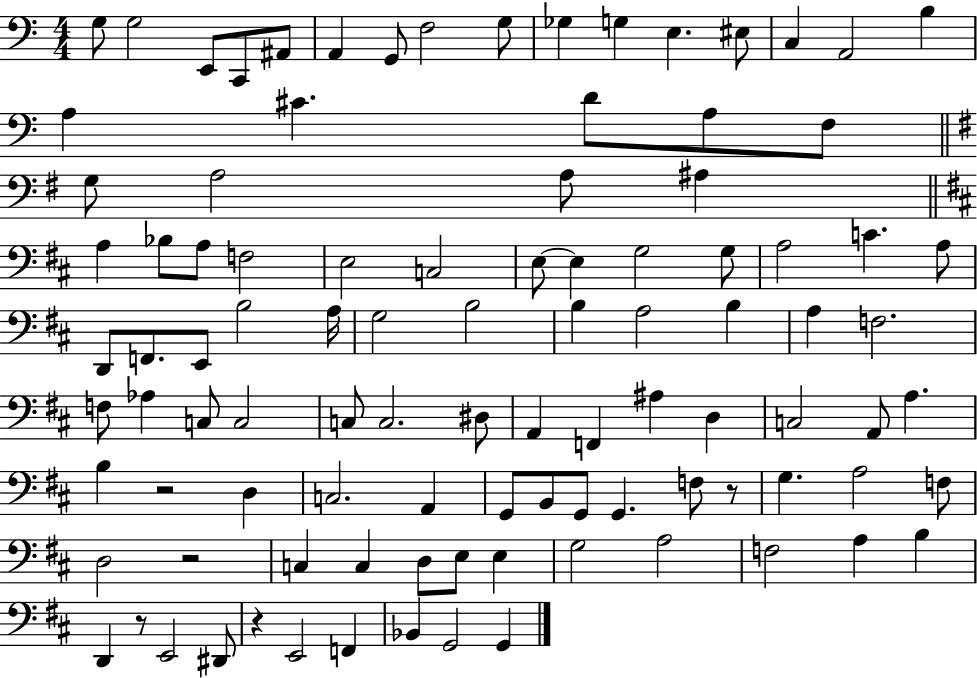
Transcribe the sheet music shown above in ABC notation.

X:1
T:
M:4/4
L:1/8
K:C clef=bass
G, G,4 E,, C,, ^A,, | A,,2 G,, F,4 G, | _G,2 =G,2 E,3 ^E, | C,2 A,,4 B,2 |
A,2 ^C3 D A, F, ||
K:G clef=bass
G, A,4 A, ^A,2 ||
K:Bm clef=bass
A,2 _B, A, =F,4 | E,4 =C,4 | E,- E,2 G,4 G, | A,4 =C3 A, |
D,, =F,,3/2 E,, B,4 A,/2 | G,4 B,4 | B,2 A,4 B,2 | A,2 =F,6 |
=F, _A,2 =C, =C,4 | =C, =C,6 ^D, | A,,2 =F,,2 ^A,2 D,2 | =C,4 A,, A,3 |
B,2 z4 D,2 | =C,6 A,,2 | G,, B,, G,, G,,3 =F, z | G,3 A,4 =F, |
D,4 z4 | =C,2 =C,2 D, E, E,2 | G,4 A,4 | =F,4 A,2 B,2 |
D,,2 z E,,4 ^D,, | z2 E,,4 =F,,2 | _B,,2 G,,4 G,,2 |]